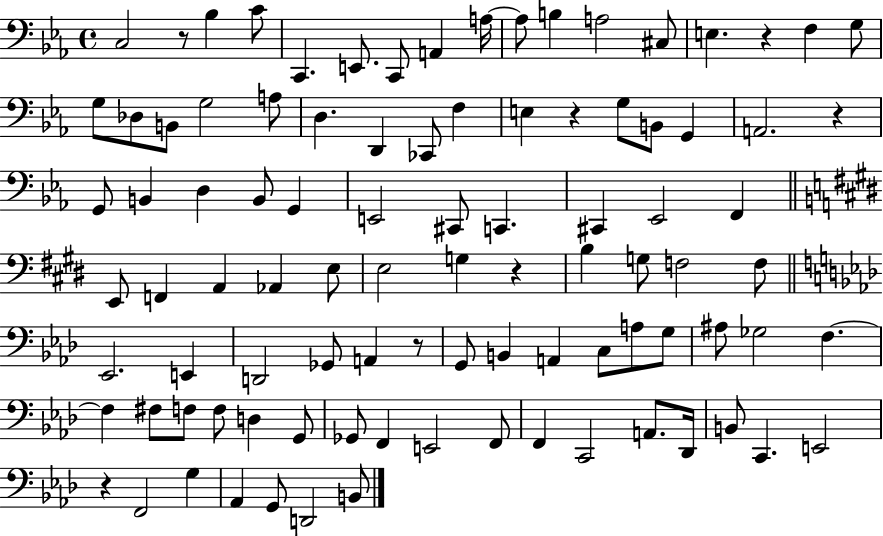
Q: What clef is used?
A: bass